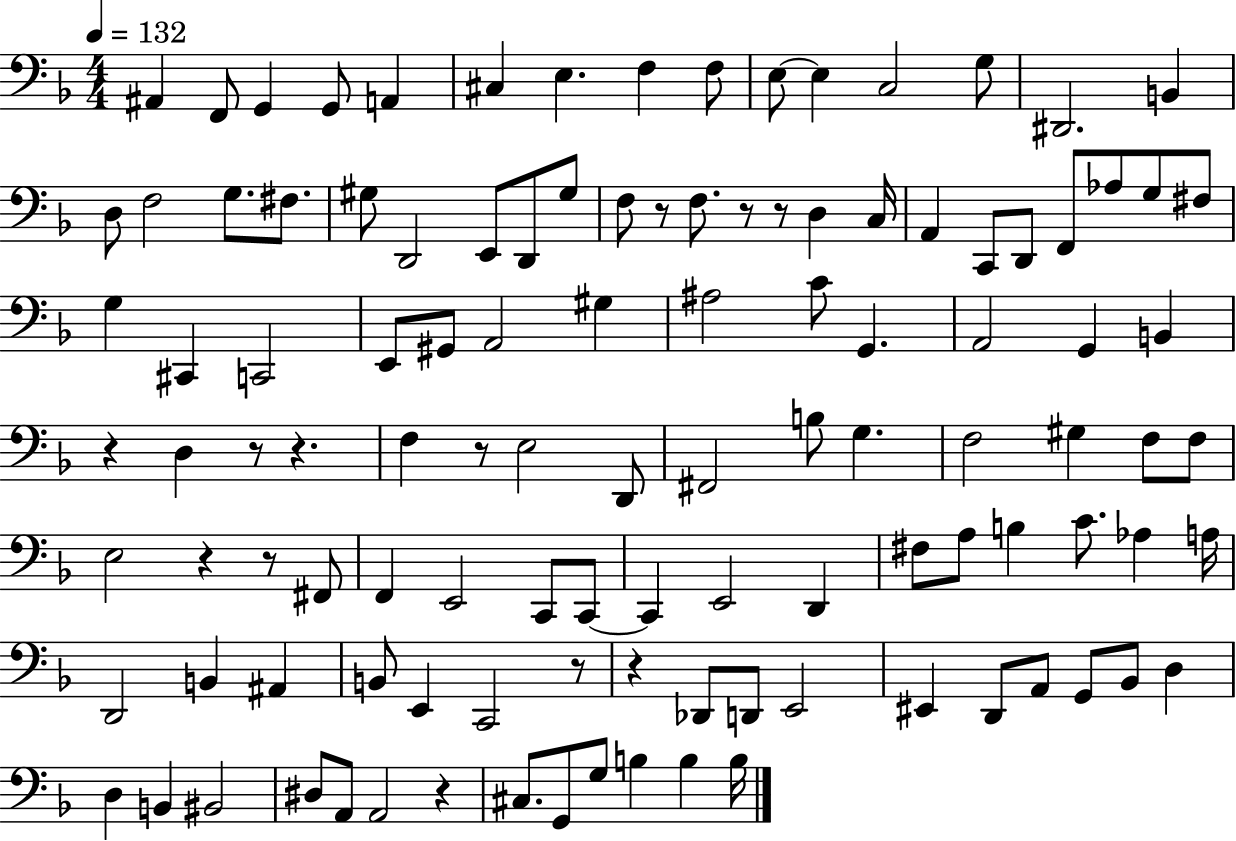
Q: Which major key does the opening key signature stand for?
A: F major